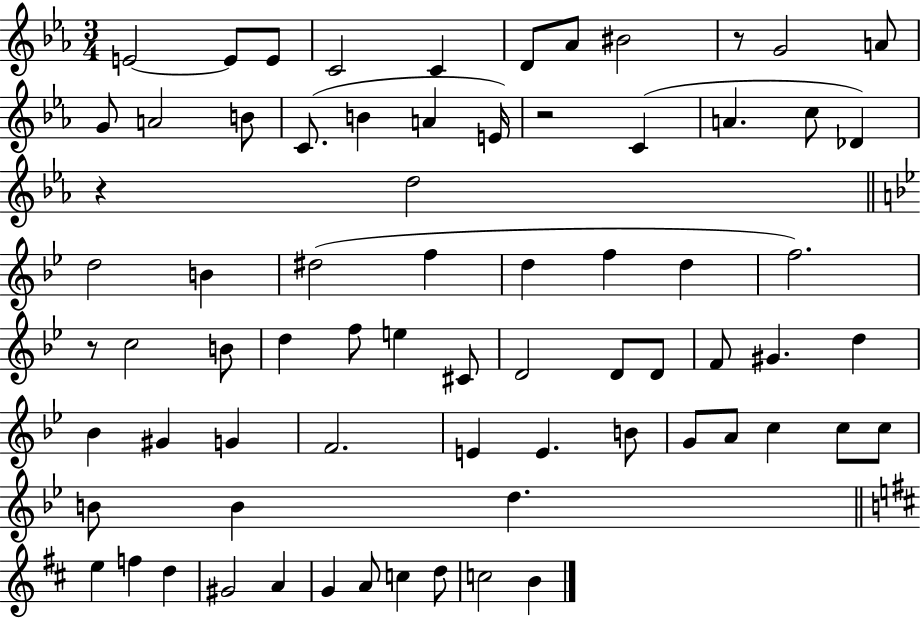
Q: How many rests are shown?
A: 4